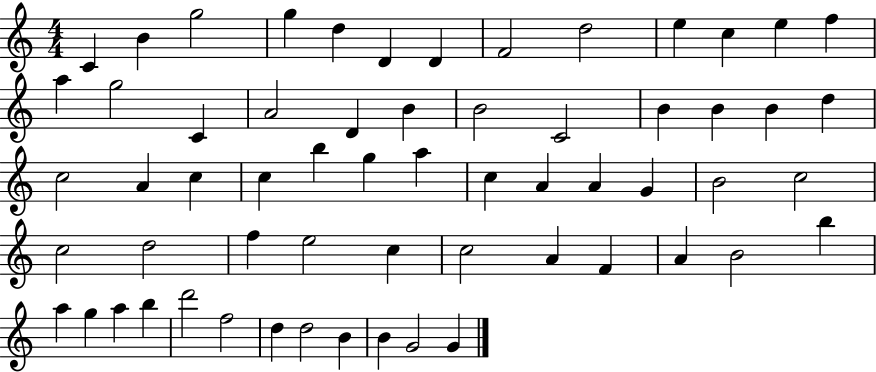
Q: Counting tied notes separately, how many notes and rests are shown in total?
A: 61